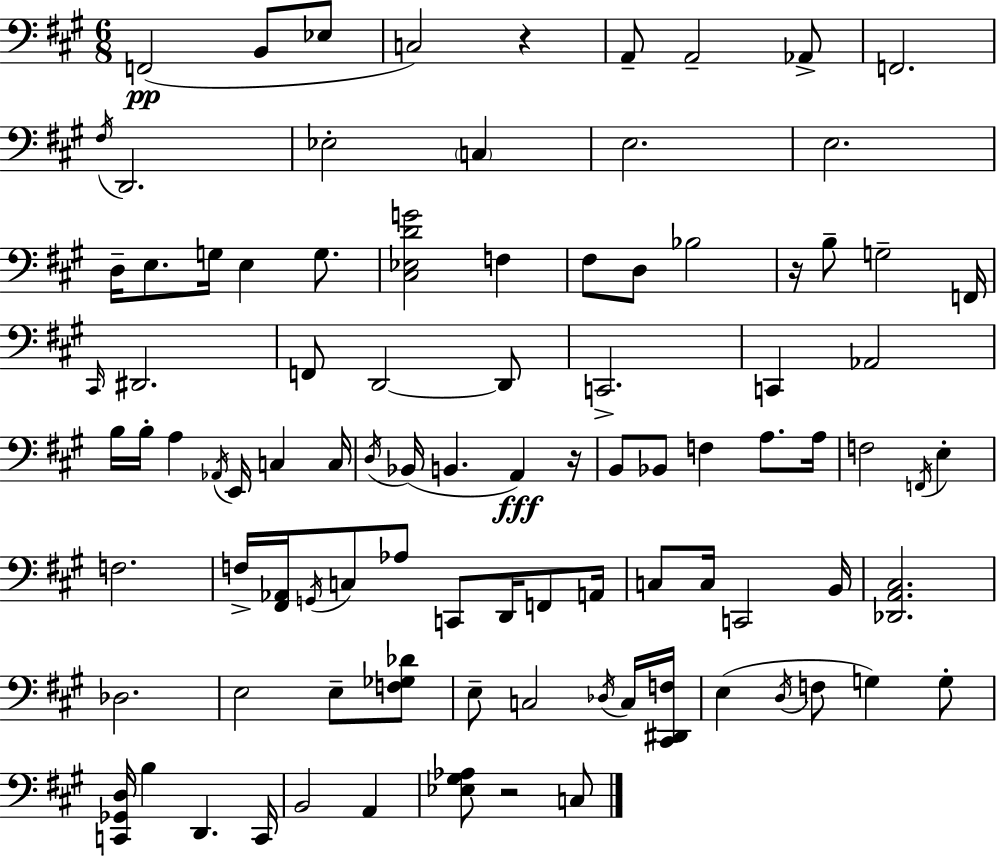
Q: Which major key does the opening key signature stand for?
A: A major